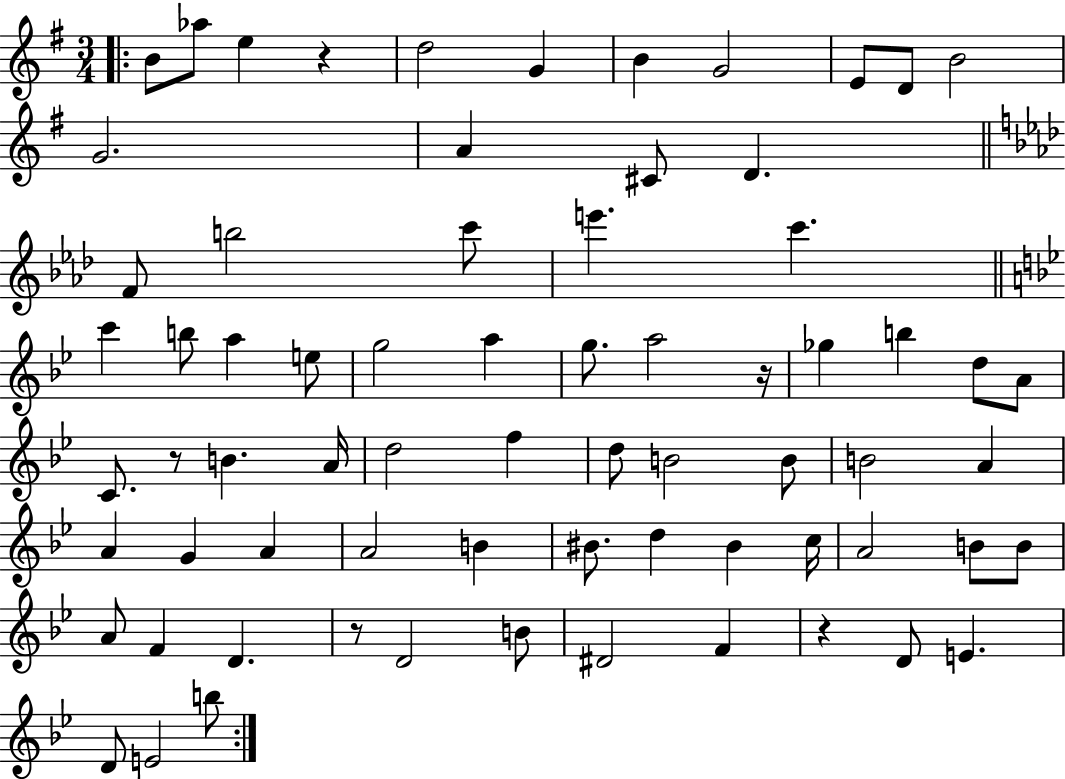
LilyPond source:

{
  \clef treble
  \numericTimeSignature
  \time 3/4
  \key g \major
  \repeat volta 2 { \bar ".|:" b'8 aes''8 e''4 r4 | d''2 g'4 | b'4 g'2 | e'8 d'8 b'2 | \break g'2. | a'4 cis'8 d'4. | \bar "||" \break \key f \minor f'8 b''2 c'''8 | e'''4. c'''4. | \bar "||" \break \key bes \major c'''4 b''8 a''4 e''8 | g''2 a''4 | g''8. a''2 r16 | ges''4 b''4 d''8 a'8 | \break c'8. r8 b'4. a'16 | d''2 f''4 | d''8 b'2 b'8 | b'2 a'4 | \break a'4 g'4 a'4 | a'2 b'4 | bis'8. d''4 bis'4 c''16 | a'2 b'8 b'8 | \break a'8 f'4 d'4. | r8 d'2 b'8 | dis'2 f'4 | r4 d'8 e'4. | \break d'8 e'2 b''8 | }
}